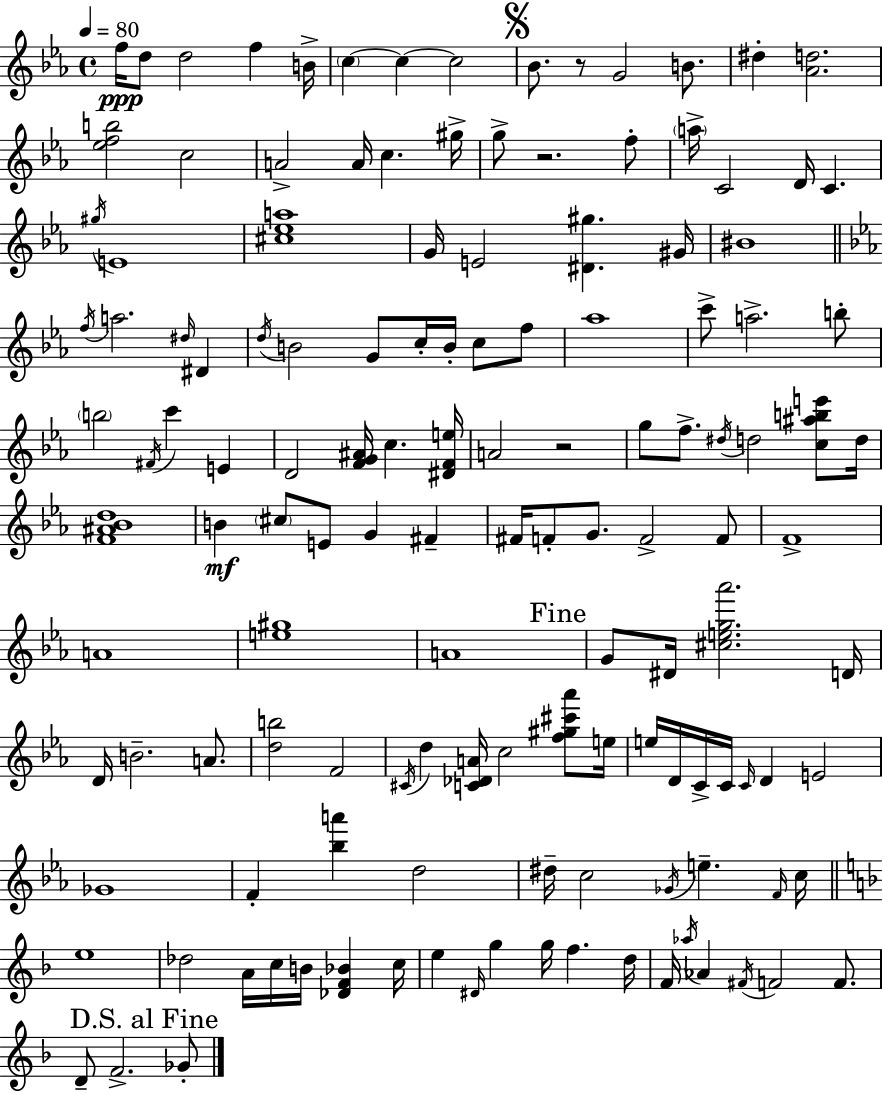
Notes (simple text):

F5/s D5/e D5/h F5/q B4/s C5/q C5/q C5/h Bb4/e. R/e G4/h B4/e. D#5/q [Ab4,D5]/h. [Eb5,F5,B5]/h C5/h A4/h A4/s C5/q. G#5/s G5/e R/h. F5/e A5/s C4/h D4/s C4/q. {G#5/s} E4/w [C#5,Eb5,A5]/w G4/s E4/h [D#4,G#5]/q. G#4/s B#4/w {F5/s} A5/h. {D#5/s} D#4/q {D5/s} B4/h G4/e C5/s B4/s C5/e F5/e Ab5/w C6/e A5/h. B5/e B5/h {F#4/s} C6/q E4/q D4/h [F4,G4,A#4]/s C5/q. [D#4,F4,E5]/s A4/h R/h G5/e F5/e. {D#5/s} D5/h [C5,A#5,B5,E6]/e D5/s [F4,A#4,Bb4,D5]/w B4/q C#5/e E4/e G4/q F#4/q F#4/s F4/e G4/e. F4/h F4/e F4/w A4/w [E5,G#5]/w A4/w G4/e D#4/s [C#5,E5,G5,Ab6]/h. D4/s D4/s B4/h. A4/e. [D5,B5]/h F4/h {C#4/s} D5/q [C4,Db4,A4]/s C5/h [F5,G#5,C#6,Ab6]/e E5/s E5/s D4/s C4/s C4/s {C4/s} D4/q E4/h Gb4/w F4/q [Bb5,A6]/q D5/h D#5/s C5/h {Gb4/s} E5/q. {F4/s} C5/s E5/w Db5/h A4/s C5/s B4/s [Db4,F4,Bb4]/q C5/s E5/q {D#4/s} G5/q G5/s F5/q. D5/s F4/s {Ab5/s} Ab4/q {F#4/s} F4/h F4/e. D4/e F4/h. Gb4/e